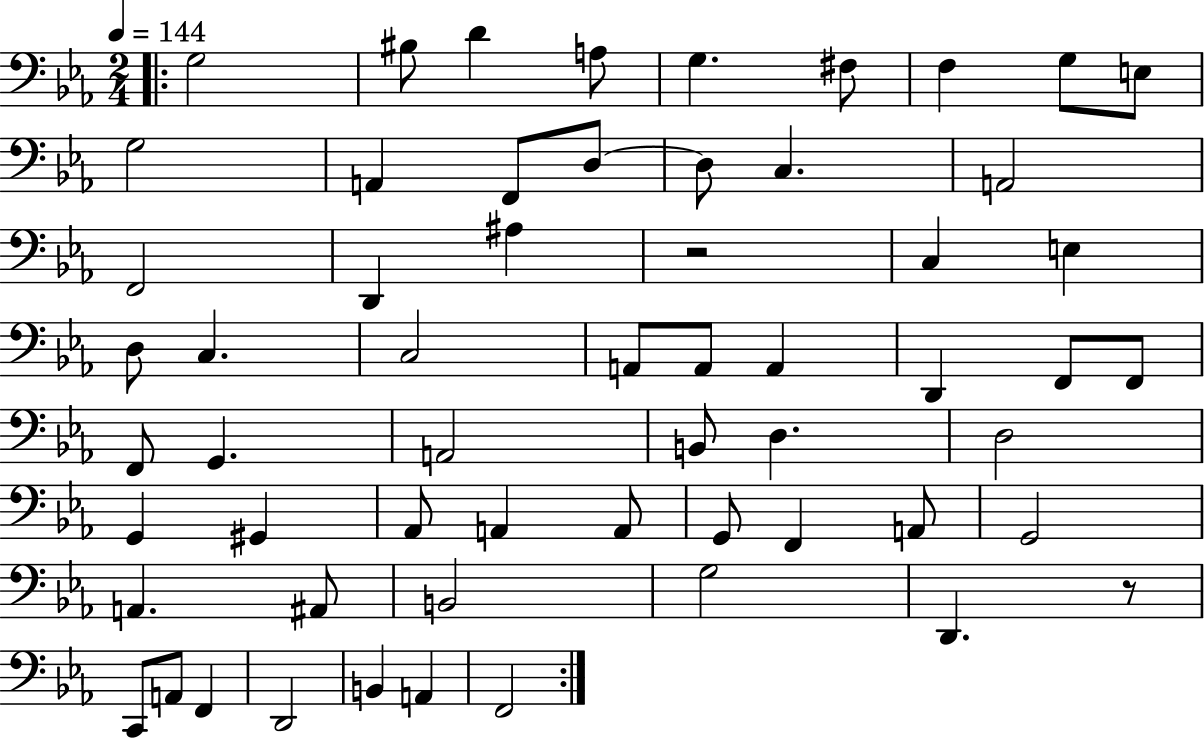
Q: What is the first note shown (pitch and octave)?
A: G3